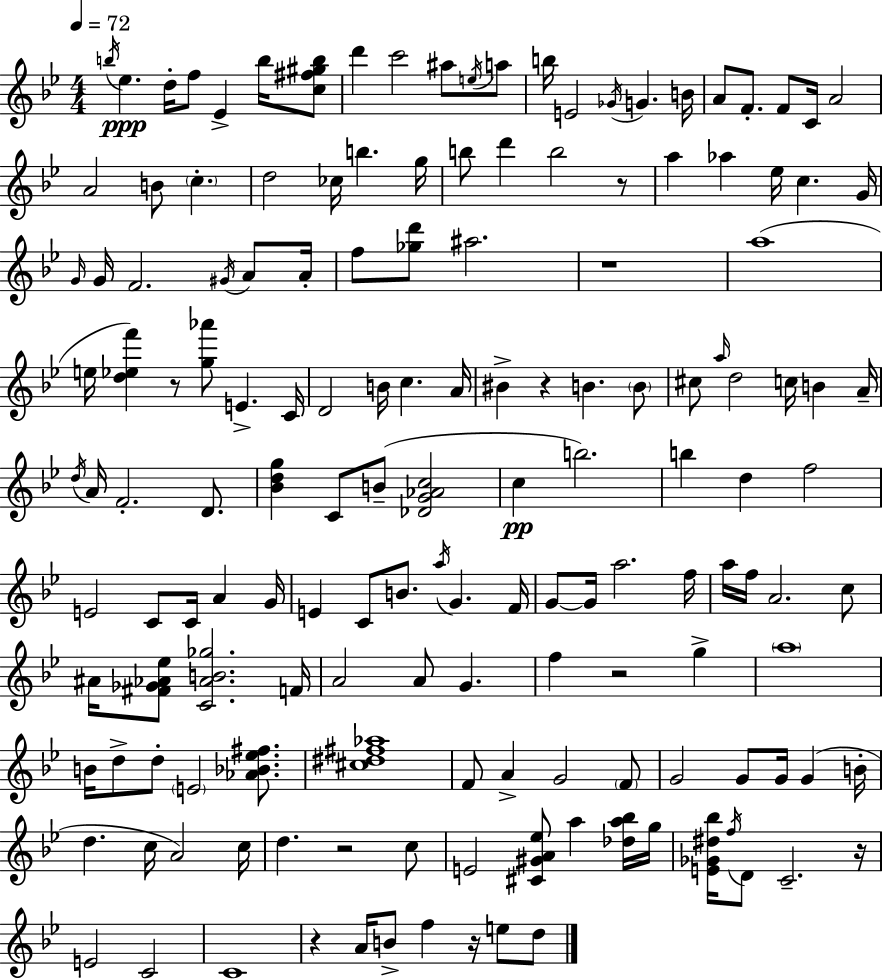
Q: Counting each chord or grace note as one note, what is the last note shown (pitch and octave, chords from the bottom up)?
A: D5